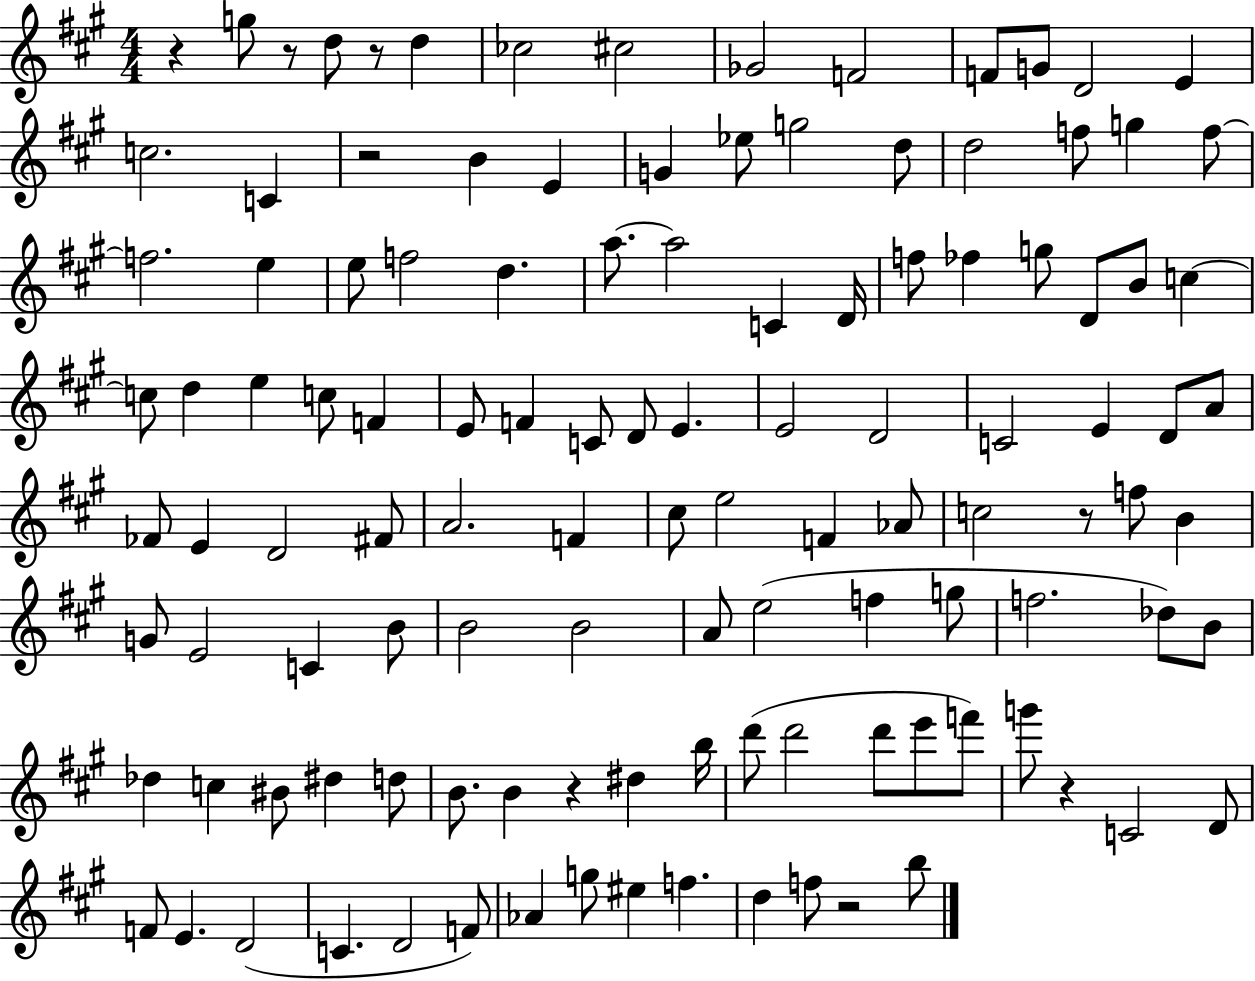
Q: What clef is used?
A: treble